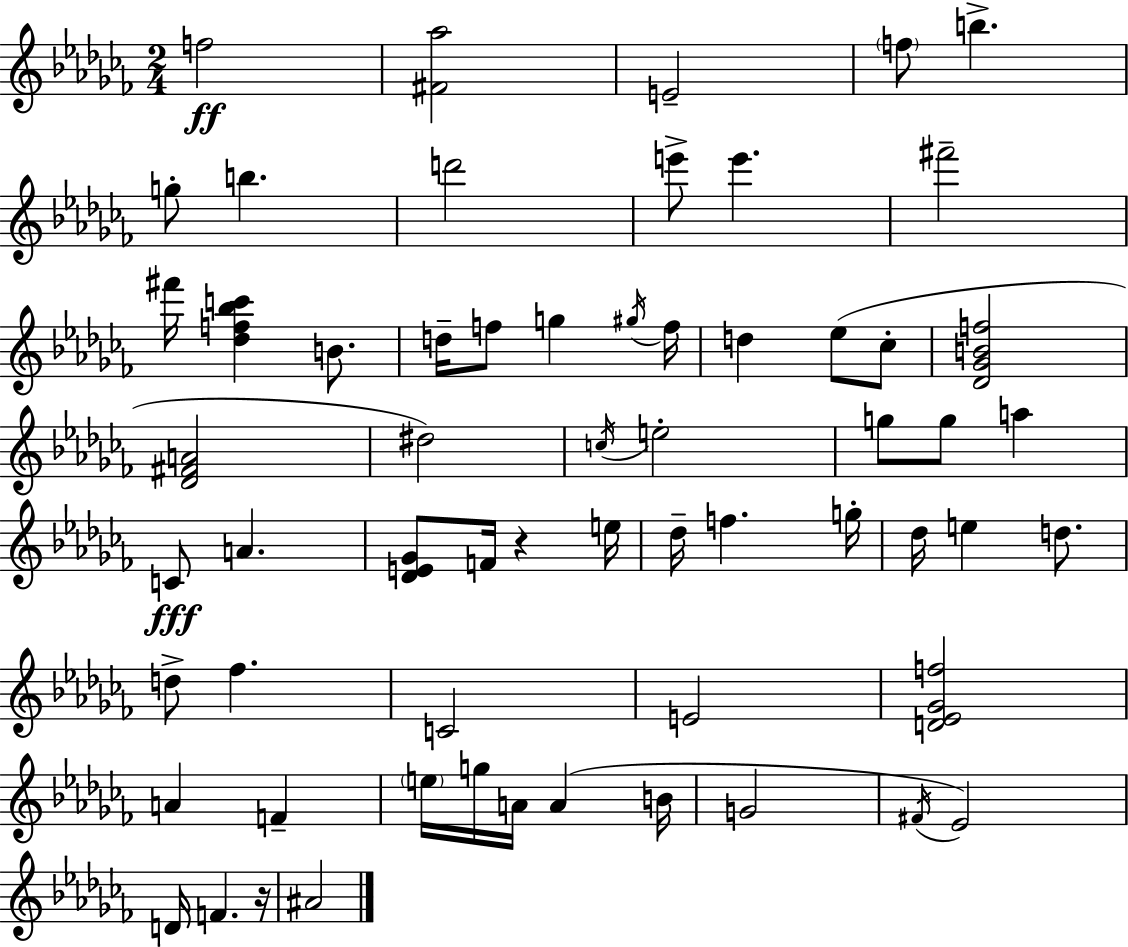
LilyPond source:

{
  \clef treble
  \numericTimeSignature
  \time 2/4
  \key aes \minor
  f''2\ff | <fis' aes''>2 | e'2-- | \parenthesize f''8 b''4.-> | \break g''8-. b''4. | d'''2 | e'''8-> e'''4. | fis'''2-- | \break fis'''16 <des'' f'' bes'' c'''>4 b'8. | d''16-- f''8 g''4 \acciaccatura { gis''16 } f''16 | d''4 ees''8( ces''8-. | <des' ges' b' f''>2 | \break <des' fis' a'>2 | dis''2) | \acciaccatura { c''16 } e''2-. | g''8 g''8 a''4 | \break c'8\fff a'4. | <des' e' ges'>8 f'16 r4 e''16 | des''16-- f''4. g''16-. | des''16 e''4 d''8. | \break d''8-> fes''4. | c'2 | e'2 | <d' ees' ges' f''>2 | \break a'4 f'4-- | \parenthesize e''16 g''16 a'16 a'4( b'16 | g'2 | \acciaccatura { fis'16 } ees'2) | \break d'16 f'4. r16 | ais'2 | \bar "|."
}